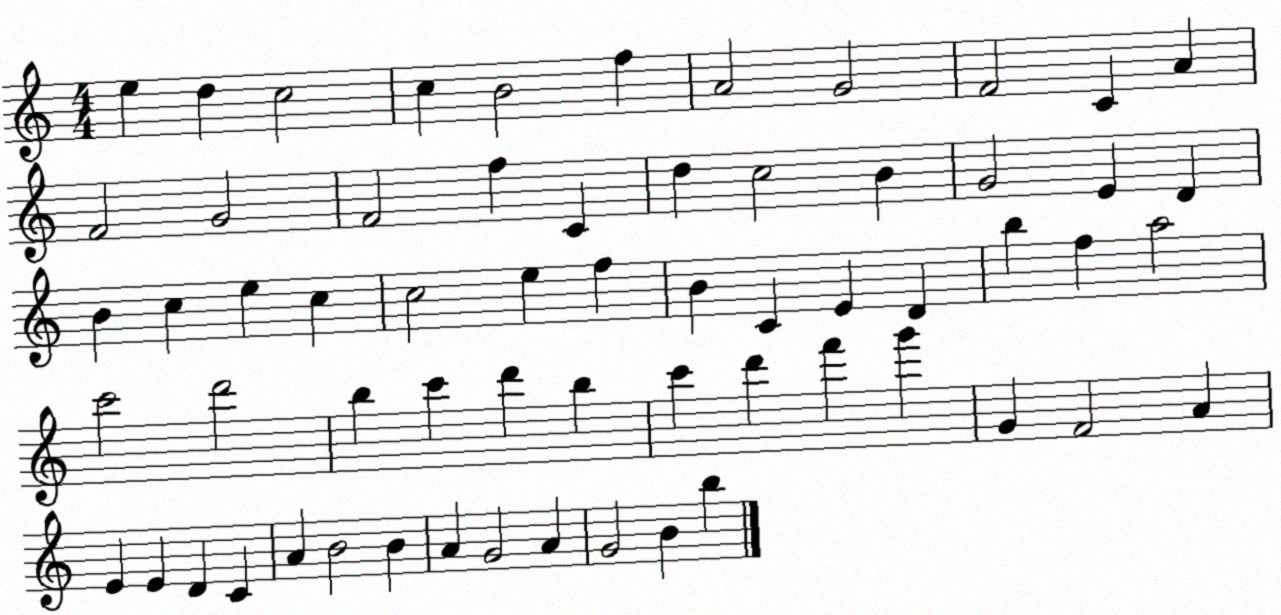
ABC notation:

X:1
T:
M:4/4
L:1/8
K:C
e2 d2 c4 | c2 B4 f2 | A4 G4 | F4 C2 A2 |
F4 G4 | F4 f2 C2 | d2 c4 B2 | G4 E2 D2 |
B2 c2 e2 c2 | c4 e2 f2 | B2 C2 E2 D2 | b2 f2 a4 |
c'4 d'4 | b2 c'2 d'2 b2 | c'2 d'2 f'2 g'2 | G2 F4 A2 |
E2 E2 D2 C2 | A2 B4 B2 | A2 G4 A2 | G4 B2 b2 |]